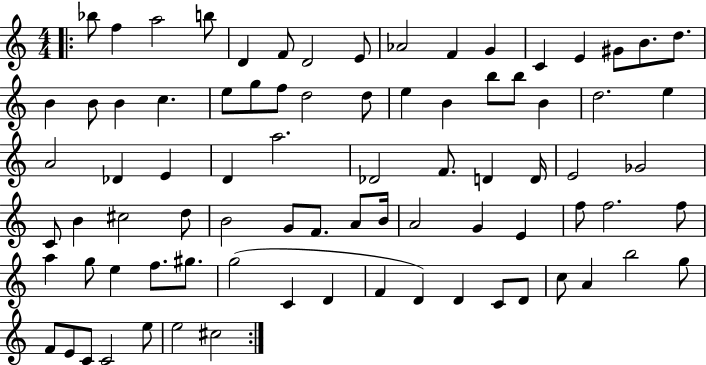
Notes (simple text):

Bb5/e F5/q A5/h B5/e D4/q F4/e D4/h E4/e Ab4/h F4/q G4/q C4/q E4/q G#4/e B4/e. D5/e. B4/q B4/e B4/q C5/q. E5/e G5/e F5/e D5/h D5/e E5/q B4/q B5/e B5/e B4/q D5/h. E5/q A4/h Db4/q E4/q D4/q A5/h. Db4/h F4/e. D4/q D4/s E4/h Gb4/h C4/e B4/q C#5/h D5/e B4/h G4/e F4/e. A4/e B4/s A4/h G4/q E4/q F5/e F5/h. F5/e A5/q G5/e E5/q F5/e. G#5/e. G5/h C4/q D4/q F4/q D4/q D4/q C4/e D4/e C5/e A4/q B5/h G5/e F4/e E4/e C4/e C4/h E5/e E5/h C#5/h